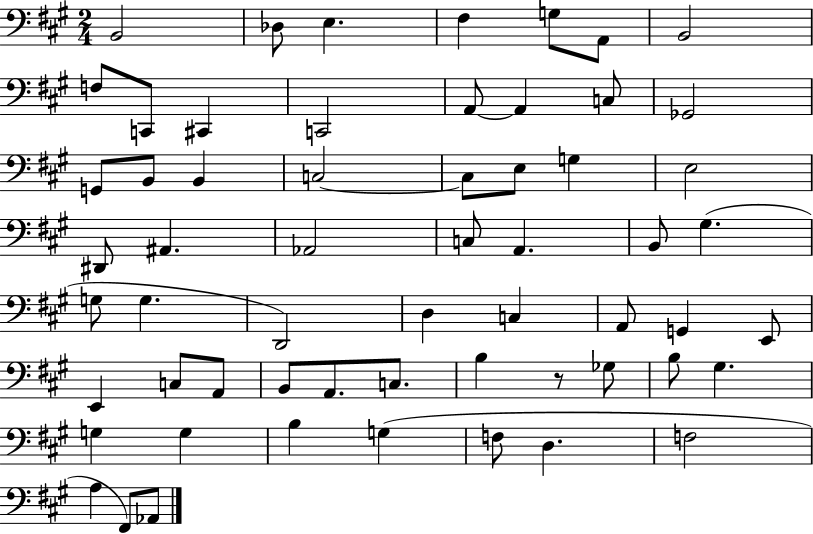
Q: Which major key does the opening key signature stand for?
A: A major